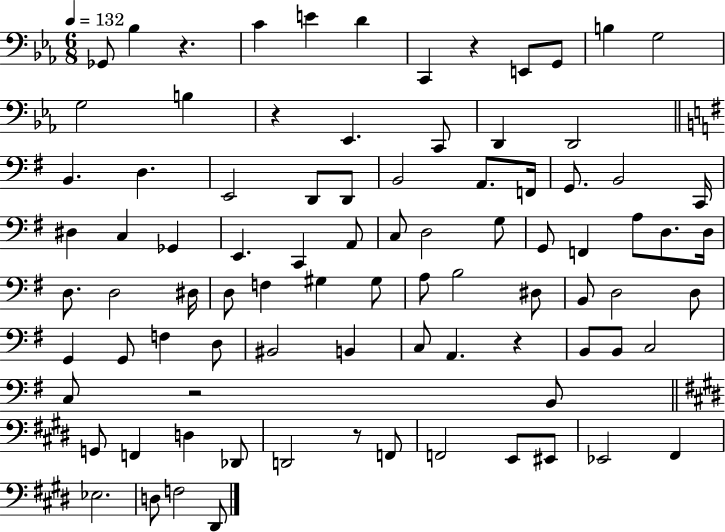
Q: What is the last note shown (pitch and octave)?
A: D#2